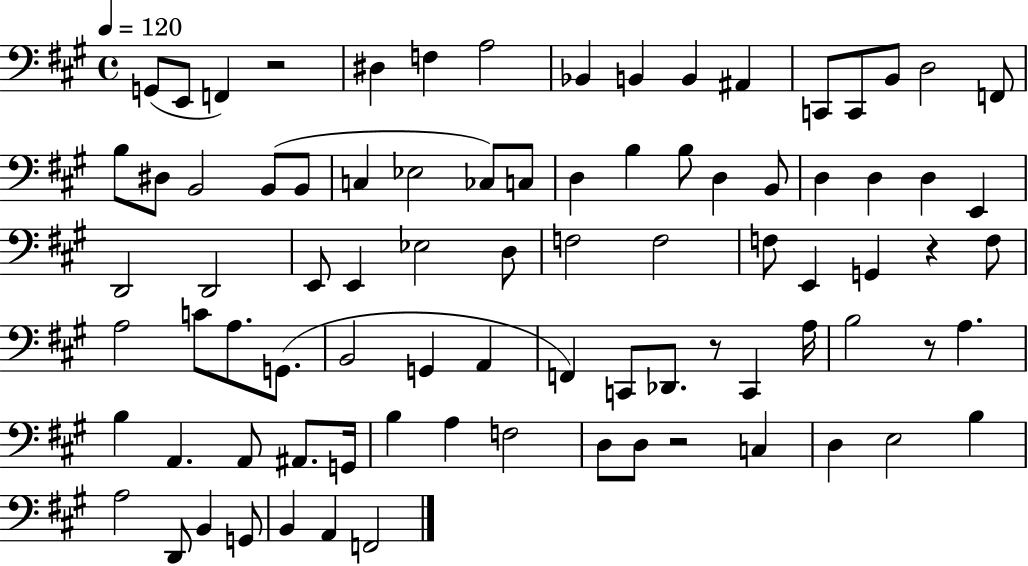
G2/e E2/e F2/q R/h D#3/q F3/q A3/h Bb2/q B2/q B2/q A#2/q C2/e C2/e B2/e D3/h F2/e B3/e D#3/e B2/h B2/e B2/e C3/q Eb3/h Cb3/e C3/e D3/q B3/q B3/e D3/q B2/e D3/q D3/q D3/q E2/q D2/h D2/h E2/e E2/q Eb3/h D3/e F3/h F3/h F3/e E2/q G2/q R/q F3/e A3/h C4/e A3/e. G2/e. B2/h G2/q A2/q F2/q C2/e Db2/e. R/e C2/q A3/s B3/h R/e A3/q. B3/q A2/q. A2/e A#2/e. G2/s B3/q A3/q F3/h D3/e D3/e R/h C3/q D3/q E3/h B3/q A3/h D2/e B2/q G2/e B2/q A2/q F2/h